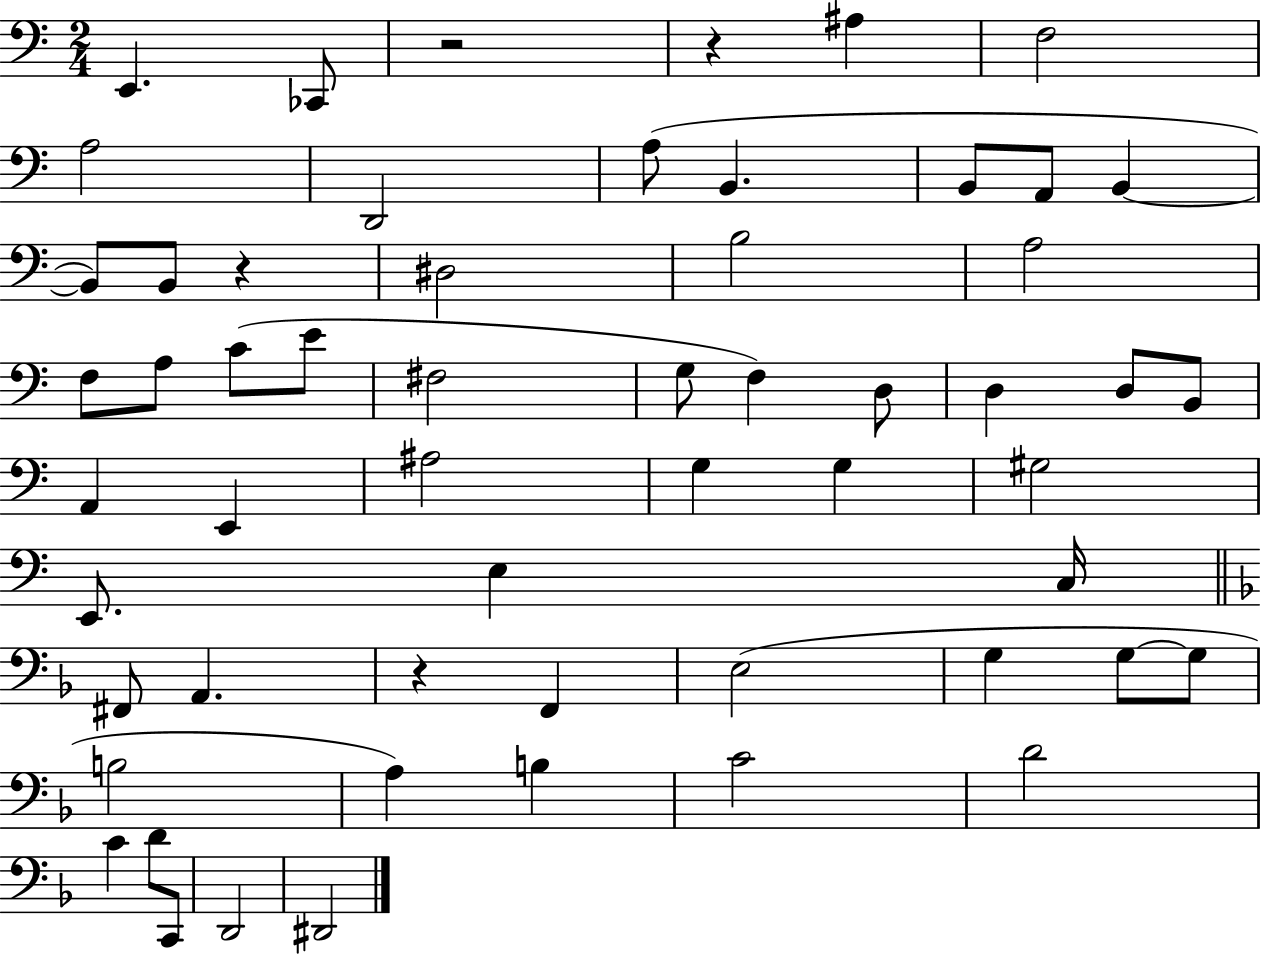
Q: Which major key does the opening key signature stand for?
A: C major